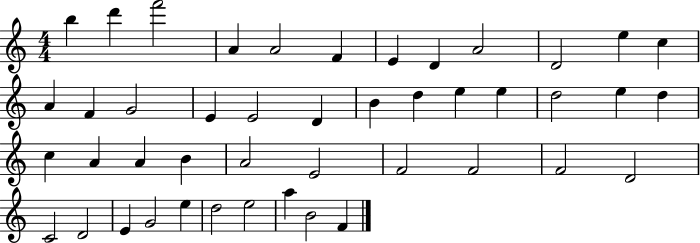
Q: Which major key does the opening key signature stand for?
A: C major